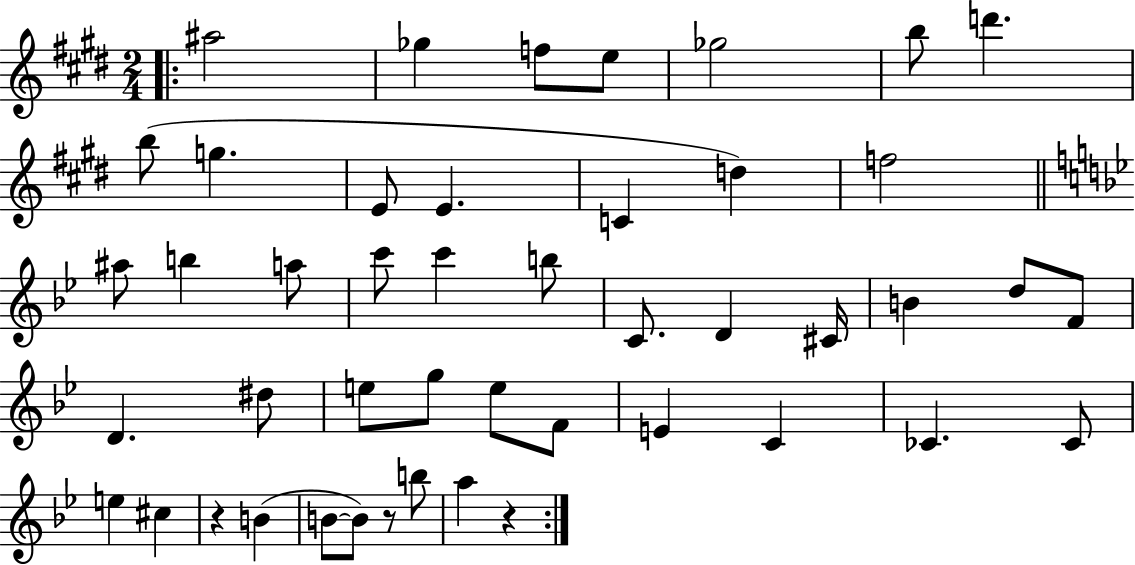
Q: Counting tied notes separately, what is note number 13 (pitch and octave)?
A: D5